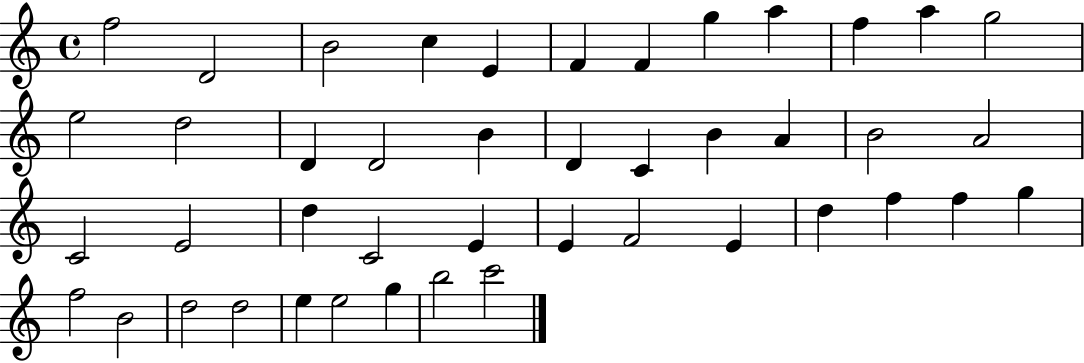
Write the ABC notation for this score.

X:1
T:
M:C
L:1/8
K:C
f4 D4 | B4 c2 E2 | F2 F2 g2 a2 | f2 a2 g4 |
e4 d4 | D2 D4 B2 | D2 C2 B2 A2 | B4 A4 |
C4 E4 | d2 C4 E2 | E2 F4 E2 | d2 f2 f2 g2 |
f4 B4 | d4 d4 | e2 e4 g2 | b4 c'4 |]